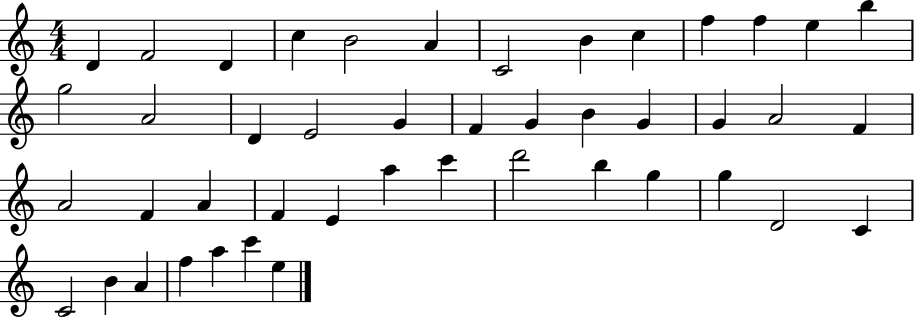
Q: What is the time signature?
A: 4/4